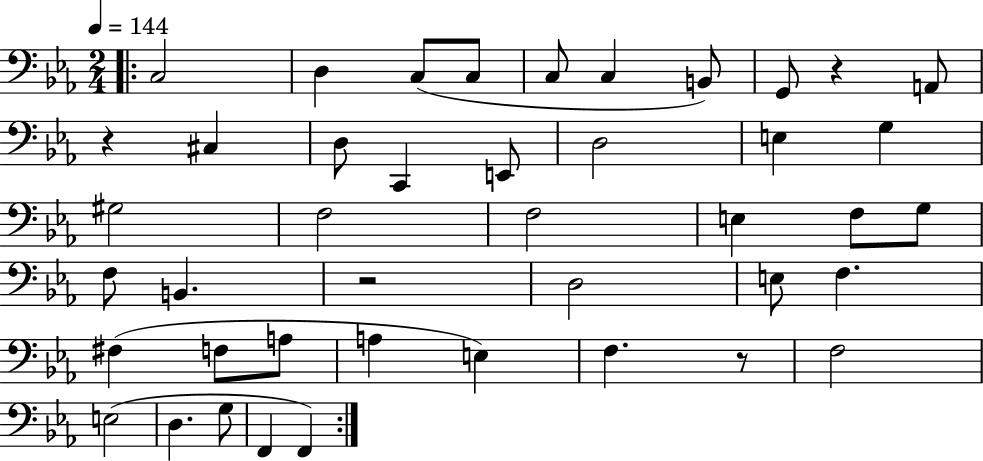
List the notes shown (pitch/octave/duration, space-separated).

C3/h D3/q C3/e C3/e C3/e C3/q B2/e G2/e R/q A2/e R/q C#3/q D3/e C2/q E2/e D3/h E3/q G3/q G#3/h F3/h F3/h E3/q F3/e G3/e F3/e B2/q. R/h D3/h E3/e F3/q. F#3/q F3/e A3/e A3/q E3/q F3/q. R/e F3/h E3/h D3/q. G3/e F2/q F2/q